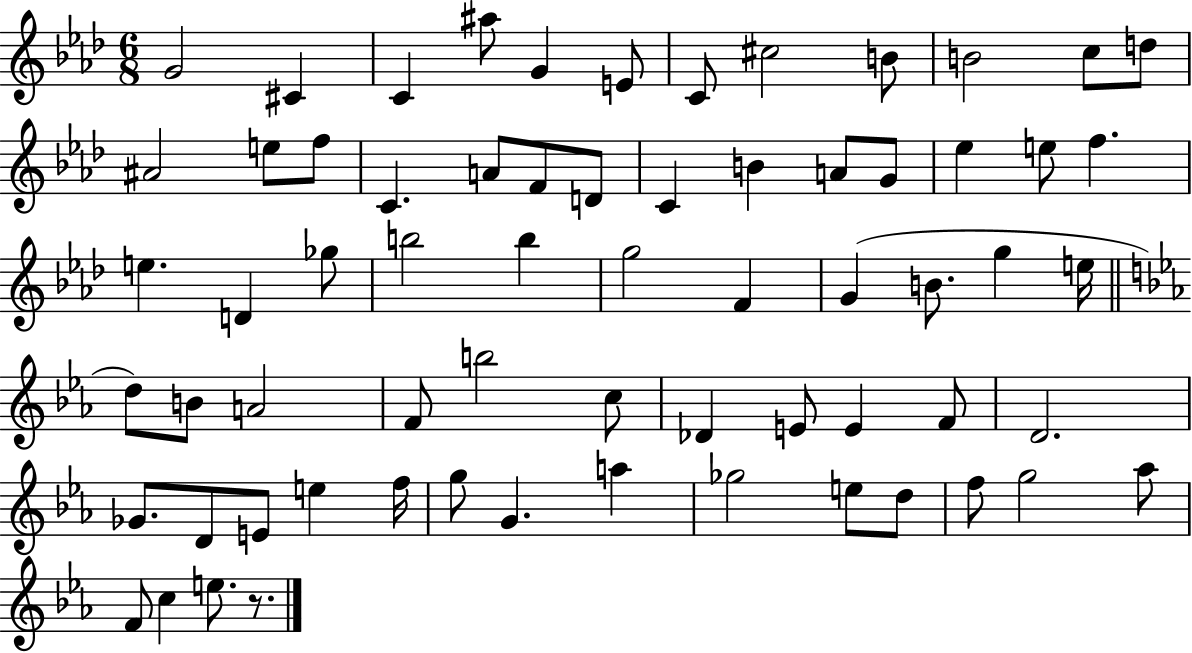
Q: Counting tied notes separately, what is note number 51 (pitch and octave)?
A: E4